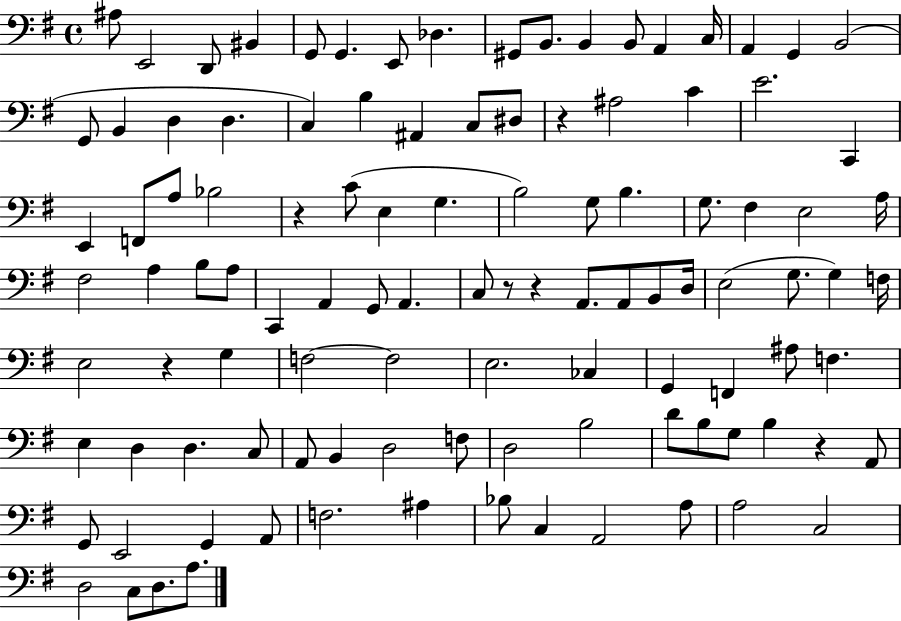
A#3/e E2/h D2/e B#2/q G2/e G2/q. E2/e Db3/q. G#2/e B2/e. B2/q B2/e A2/q C3/s A2/q G2/q B2/h G2/e B2/q D3/q D3/q. C3/q B3/q A#2/q C3/e D#3/e R/q A#3/h C4/q E4/h. C2/q E2/q F2/e A3/e Bb3/h R/q C4/e E3/q G3/q. B3/h G3/e B3/q. G3/e. F#3/q E3/h A3/s F#3/h A3/q B3/e A3/e C2/q A2/q G2/e A2/q. C3/e R/e R/q A2/e. A2/e B2/e D3/s E3/h G3/e. G3/q F3/s E3/h R/q G3/q F3/h F3/h E3/h. Cb3/q G2/q F2/q A#3/e F3/q. E3/q D3/q D3/q. C3/e A2/e B2/q D3/h F3/e D3/h B3/h D4/e B3/e G3/e B3/q R/q A2/e G2/e E2/h G2/q A2/e F3/h. A#3/q Bb3/e C3/q A2/h A3/e A3/h C3/h D3/h C3/e D3/e. A3/e.